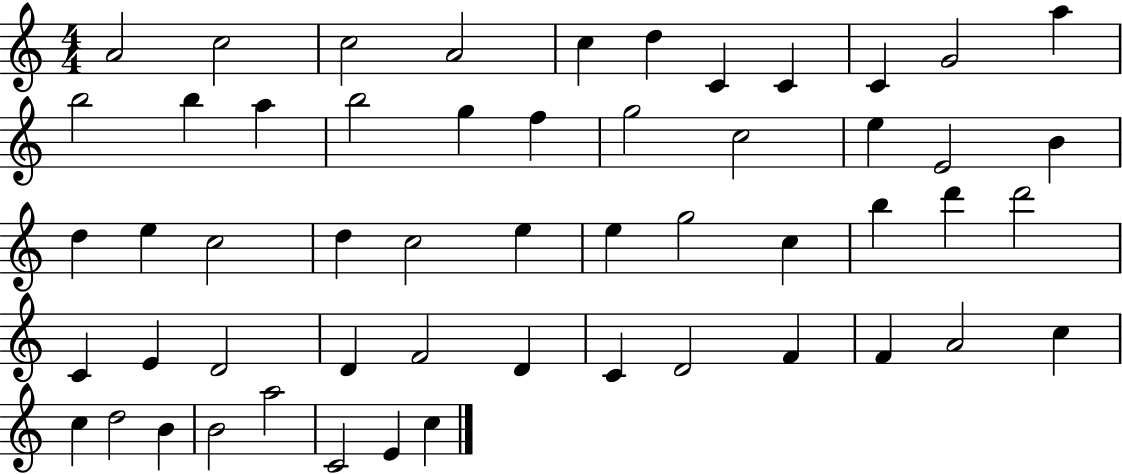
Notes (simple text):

A4/h C5/h C5/h A4/h C5/q D5/q C4/q C4/q C4/q G4/h A5/q B5/h B5/q A5/q B5/h G5/q F5/q G5/h C5/h E5/q E4/h B4/q D5/q E5/q C5/h D5/q C5/h E5/q E5/q G5/h C5/q B5/q D6/q D6/h C4/q E4/q D4/h D4/q F4/h D4/q C4/q D4/h F4/q F4/q A4/h C5/q C5/q D5/h B4/q B4/h A5/h C4/h E4/q C5/q